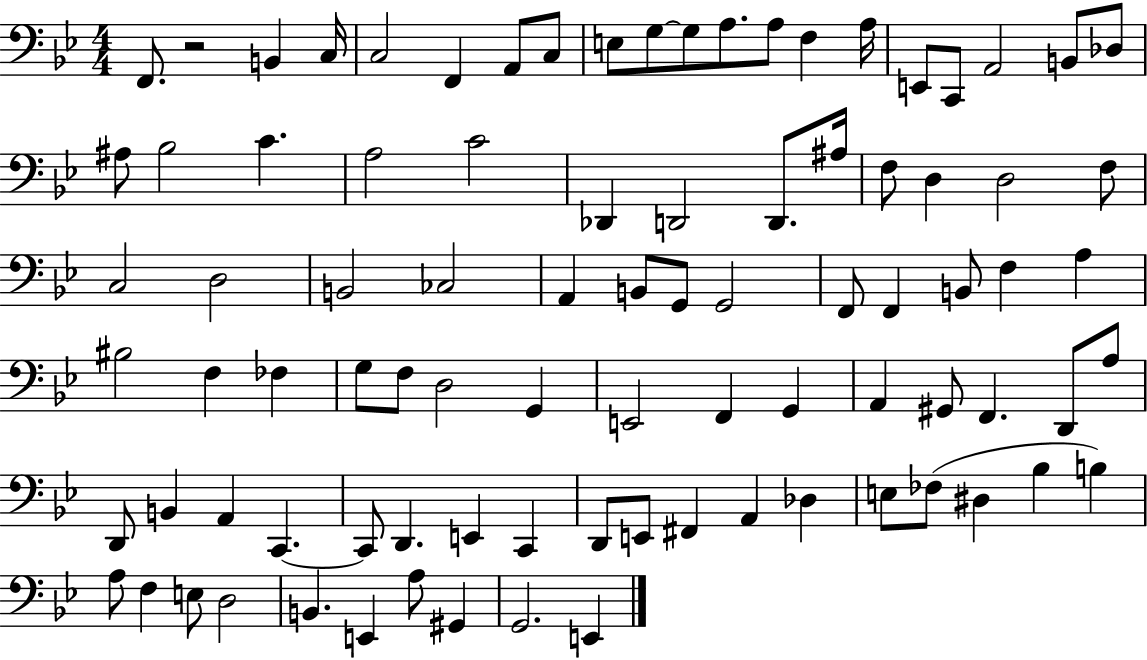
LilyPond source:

{
  \clef bass
  \numericTimeSignature
  \time 4/4
  \key bes \major
  f,8. r2 b,4 c16 | c2 f,4 a,8 c8 | e8 g8~ g8 a8. a8 f4 a16 | e,8 c,8 a,2 b,8 des8 | \break ais8 bes2 c'4. | a2 c'2 | des,4 d,2 d,8. ais16 | f8 d4 d2 f8 | \break c2 d2 | b,2 ces2 | a,4 b,8 g,8 g,2 | f,8 f,4 b,8 f4 a4 | \break bis2 f4 fes4 | g8 f8 d2 g,4 | e,2 f,4 g,4 | a,4 gis,8 f,4. d,8 a8 | \break d,8 b,4 a,4 c,4.~ | c,8 d,4. e,4 c,4 | d,8 e,8 fis,4 a,4 des4 | e8 fes8( dis4 bes4 b4) | \break a8 f4 e8 d2 | b,4. e,4 a8 gis,4 | g,2. e,4 | \bar "|."
}